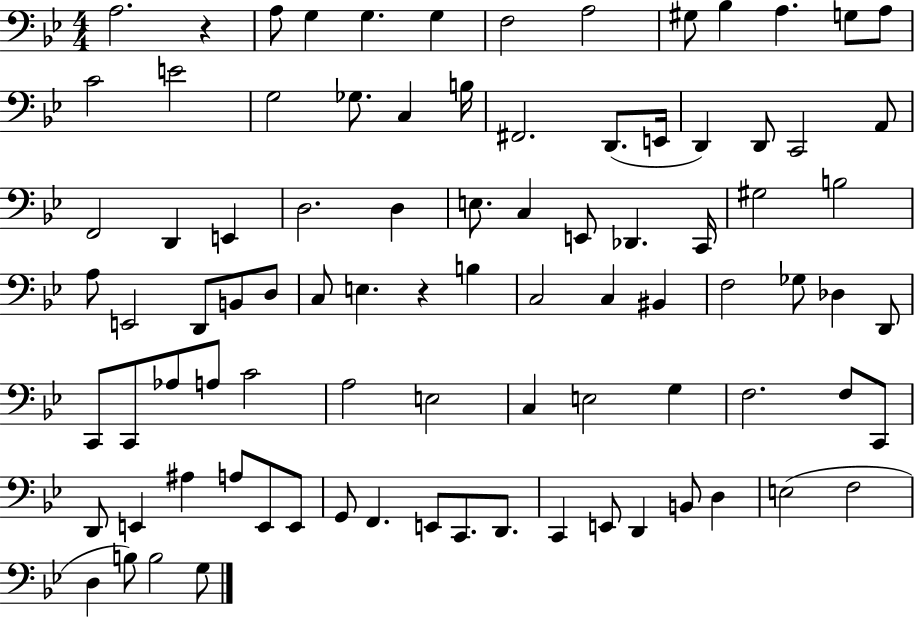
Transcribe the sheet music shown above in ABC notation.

X:1
T:
M:4/4
L:1/8
K:Bb clef=bass
A,6 z2 | A, G,2 G,3 G,2 | F,4 A,4 | ^G, B,2 A,3 =G, A, |
C4 =E4 | G,4 _G,3/2 C,2 =B,/2 | ^F,,6 (D,,3/2 =E,,/2 | D,,2) D,, C,,4 A,, |
F,,4 D,,2 =E,,2 | D,6 D,2 | =E,3/2 C,2 =E,, _D,,3 C,,/2 | ^G,4 =B,4 |
A, =E,,4 D,, =B,, D, | C, =E,3 z2 =B,2 | C,4 C,2 ^B,,2 | F,4 _G, _D,2 =D,, |
C,, C,, _A, =A, C4 | A,4 =E,4 | C,2 =E,4 G,2 | F,6 F, C,, |
D,, =E,,2 ^A,2 =A, =E,, =E,, | G,, F,,3 =E,, C,,3/2 D,,3/2 | C,,2 =E,, D,,2 =B,, D,2 | (=E,4 F,4 |
D,2 =B,) =B,4 G, |]